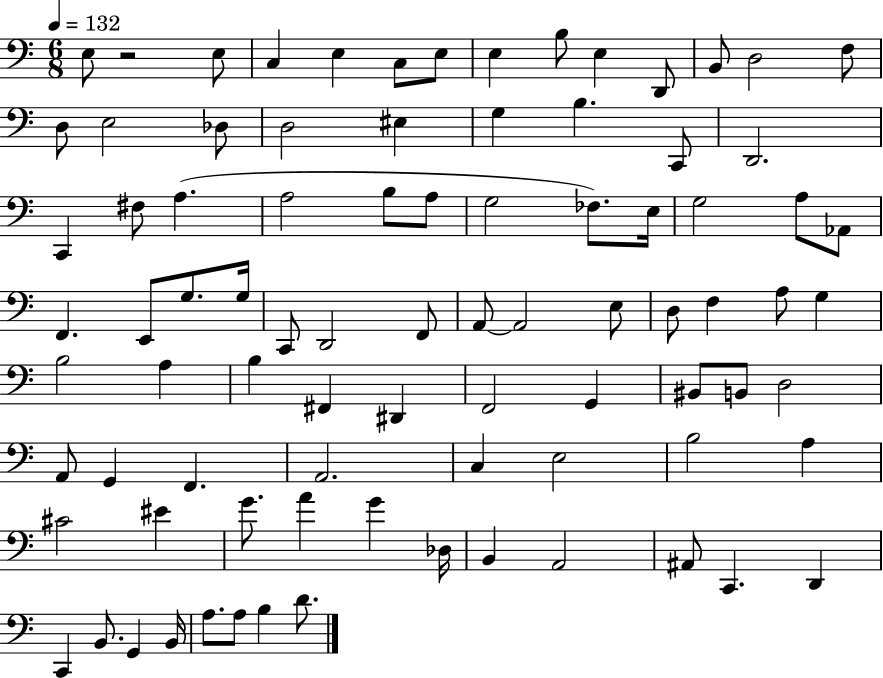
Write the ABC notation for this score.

X:1
T:
M:6/8
L:1/8
Q:1/4=132
K:C clef=bass
E, z4 E, | C,2 E,2 C, E, | E,2 B, E,2 D,, | B,, D,4 F, |
D, E,4 _D, | D,4 ^E,2 | G,2 B,3 C,, | D,,6 |
C,,2 ^F, (A,3 | A,4 B, A, | G,4 _F,3/2) E,/2 | G,4 A, _A,, |
F,,3 E,, G,3/2 G,/2 | C,, D,,4 F,, | A,,- A,,4 E, | D, F,2 A, G,2 |
B,4 A,2 | B,2 ^F,,2 ^D,,2 | F,,4 G,,2 | ^B,, =B,, D,4 |
A,, G,,2 F,,3 | A,,6 | C,2 E,4 | B,4 A,2 |
^C4 ^E2 | G3/2 A2 G2 _D,/2 | B,,2 A,,4 | ^A,, C,,3 D,,2 |
C,,2 B,,3/2 G,,2 B,,/2 | A,3/2 A, B,2 D3/2 |]